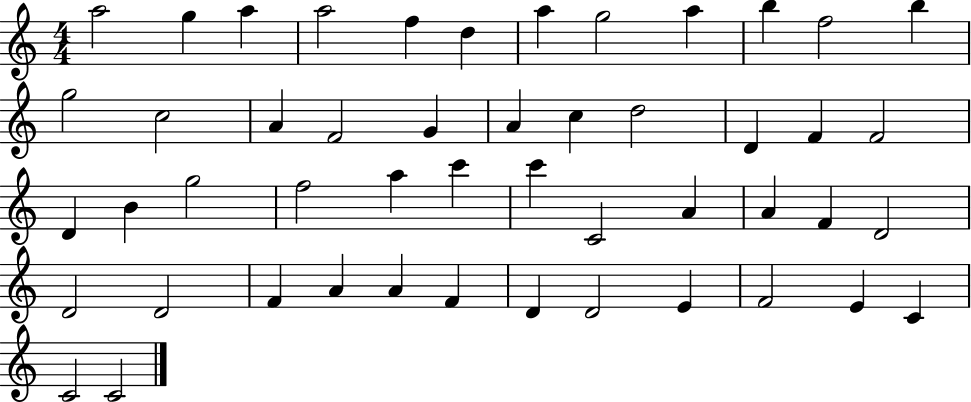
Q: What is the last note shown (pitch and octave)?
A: C4